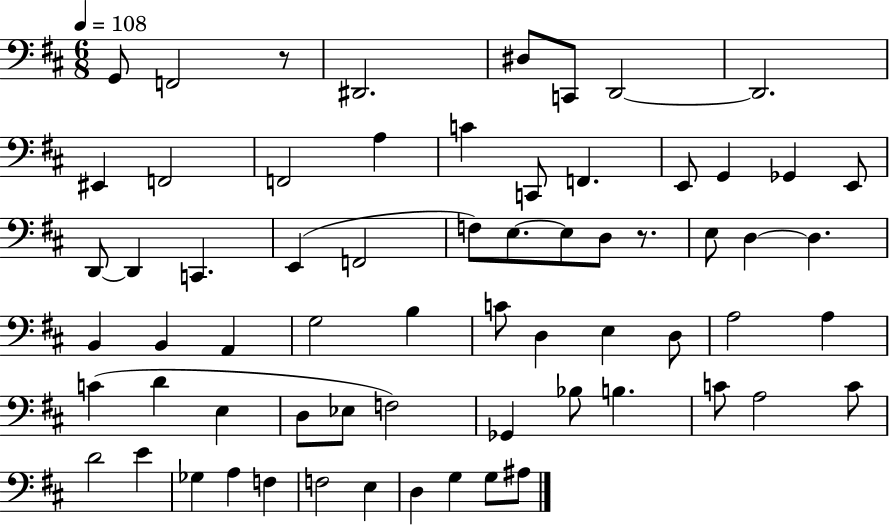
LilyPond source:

{
  \clef bass
  \numericTimeSignature
  \time 6/8
  \key d \major
  \tempo 4 = 108
  g,8 f,2 r8 | dis,2. | dis8 c,8 d,2~ | d,2. | \break eis,4 f,2 | f,2 a4 | c'4 c,8 f,4. | e,8 g,4 ges,4 e,8 | \break d,8~ d,4 c,4. | e,4( f,2 | f8) e8.~ e8 d8 r8. | e8 d4~ d4. | \break b,4 b,4 a,4 | g2 b4 | c'8 d4 e4 d8 | a2 a4 | \break c'4( d'4 e4 | d8 ees8 f2) | ges,4 bes8 b4. | c'8 a2 c'8 | \break d'2 e'4 | ges4 a4 f4 | f2 e4 | d4 g4 g8 ais8 | \break \bar "|."
}